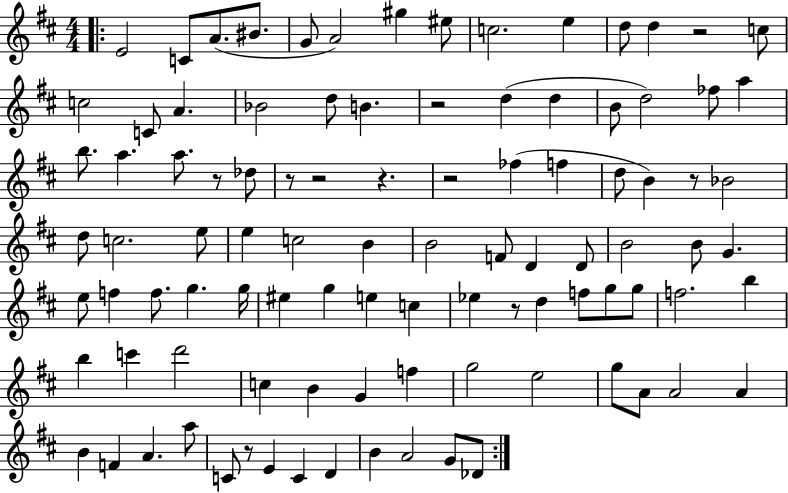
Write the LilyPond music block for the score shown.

{
  \clef treble
  \numericTimeSignature
  \time 4/4
  \key d \major
  \repeat volta 2 { \bar ".|:" e'2 c'8 a'8.( bis'8. | g'8 a'2) gis''4 eis''8 | c''2. e''4 | d''8 d''4 r2 c''8 | \break c''2 c'8 a'4. | bes'2 d''8 b'4. | r2 d''4( d''4 | b'8 d''2) fes''8 a''4 | \break b''8. a''4. a''8. r8 des''8 | r8 r2 r4. | r2 fes''4( f''4 | d''8 b'4) r8 bes'2 | \break d''8 c''2. e''8 | e''4 c''2 b'4 | b'2 f'8 d'4 d'8 | b'2 b'8 g'4. | \break e''8 f''4 f''8. g''4. g''16 | eis''4 g''4 e''4 c''4 | ees''4 r8 d''4 f''8 g''8 g''8 | f''2. b''4 | \break b''4 c'''4 d'''2 | c''4 b'4 g'4 f''4 | g''2 e''2 | g''8 a'8 a'2 a'4 | \break b'4 f'4 a'4. a''8 | c'8 r8 e'4 c'4 d'4 | b'4 a'2 g'8 des'8 | }
}